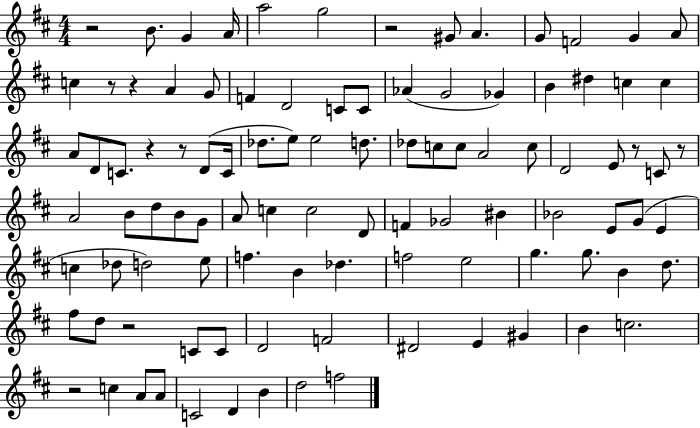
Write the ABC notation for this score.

X:1
T:
M:4/4
L:1/8
K:D
z4 B3/2 G2 A/2 | a4 g4 | z4 ^G A3 | G =F4 G2 A |
=c2 z z2 A2 G | =F2 D4 =C =C | (_A2 G4 _G2) | B2 ^d2 =c2 =c2 |
A D =C3/2 z2 z (D =C/2 | _d3/2 e) e4 =d3/2 | _d =c =c A4 =c | D4 E z =C z |
A4 B d B G | A =c2 =c4 D | =F2 _G4 ^B2 | _B4 E (G E2 |
=c2 _d =d4) e | =f3 B2 _d3 | =f4 e4 | g3 g3/2 B2 d3/2 |
f d z4 =C =C | D4 =F4 | ^D4 E2 ^G2 | B2 =c6 |
z4 =c2 A A | =C4 D2 B2 | d4 =f4 |]